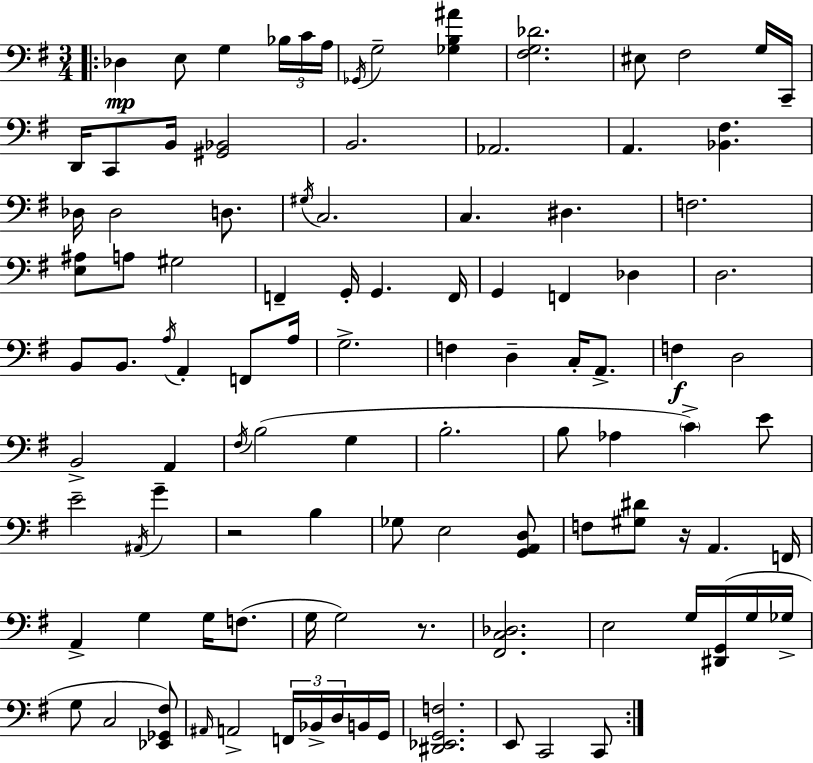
{
  \clef bass
  \numericTimeSignature
  \time 3/4
  \key g \major
  \repeat volta 2 { \bar ".|:" des4\mp e8 g4 \tuplet 3/2 { bes16 c'16 a16 } | \acciaccatura { ges,16 } g2-- <ges b ais'>4 | <fis g des'>2. | eis8 fis2 g16 c,16-- | \break d,16 c,8 b,16 <gis, bes,>2 | b,2. | aes,2. | a,4. <bes, fis>4. | \break des16 des2 d8. | \acciaccatura { gis16 } c2. | c4. dis4. | f2. | \break <e ais>8 a8 gis2 | f,4-- g,16-. g,4. f,16 | g,4 f,4 des4 | d2. | \break b,8 b,8. \acciaccatura { a16 } a,4-. f,8 a16 | g2.-> | f4 d4-- c16-. a,8.-> | f4\f d2 | \break b,2-> a,4 | \acciaccatura { fis16 } b2( g4 | b2.-. | b8 aes4 \parenthesize c'4->) e'8 | \break e'2-- \acciaccatura { ais,16 } g'4-- | r2 b4 | ges8 e2 <g, a, d>8 | f8 <gis dis'>8 r16 a,4. f,16 | \break a,4-> g4 g16 f8.( | g16 g2) r8. | <fis, c des>2. | e2 g16 <dis, g,>16( g16 ges16-> | \break g8 c2 <ees, ges, fis>8) | \grace { ais,16 } a,2-> \tuplet 3/2 { f,16 bes,16-> d16 } b,16 g,16 | <dis, ees, g, f>2. | e,8 c,2 c,8 | \break }
}